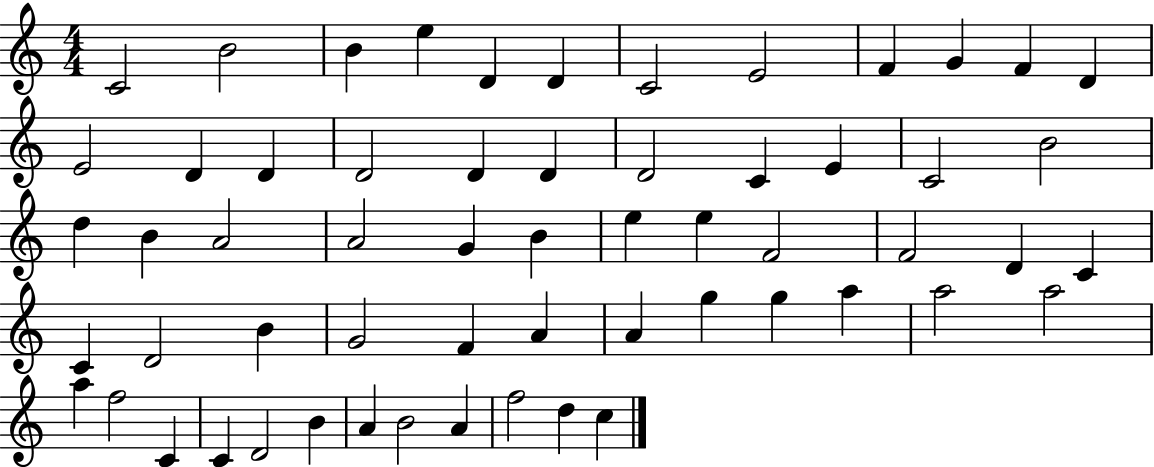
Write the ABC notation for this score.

X:1
T:
M:4/4
L:1/8
K:C
C4 B4 | B2 e2 D2 D2 | C4 E4 | F2 G2 F2 D2 |
E4 D2 D2 | D4 D2 D2 | D4 C2 E2 | C4 B4 |
d2 B2 A4 | A4 G2 B2 | e2 e2 F4 | F4 D2 C2 |
C2 D4 B2 | G4 F2 A2 | A2 g2 g2 a2 | a4 a4 |
a2 f4 C2 | C2 D4 B2 | A2 B4 A2 | f4 d2 c2 |]